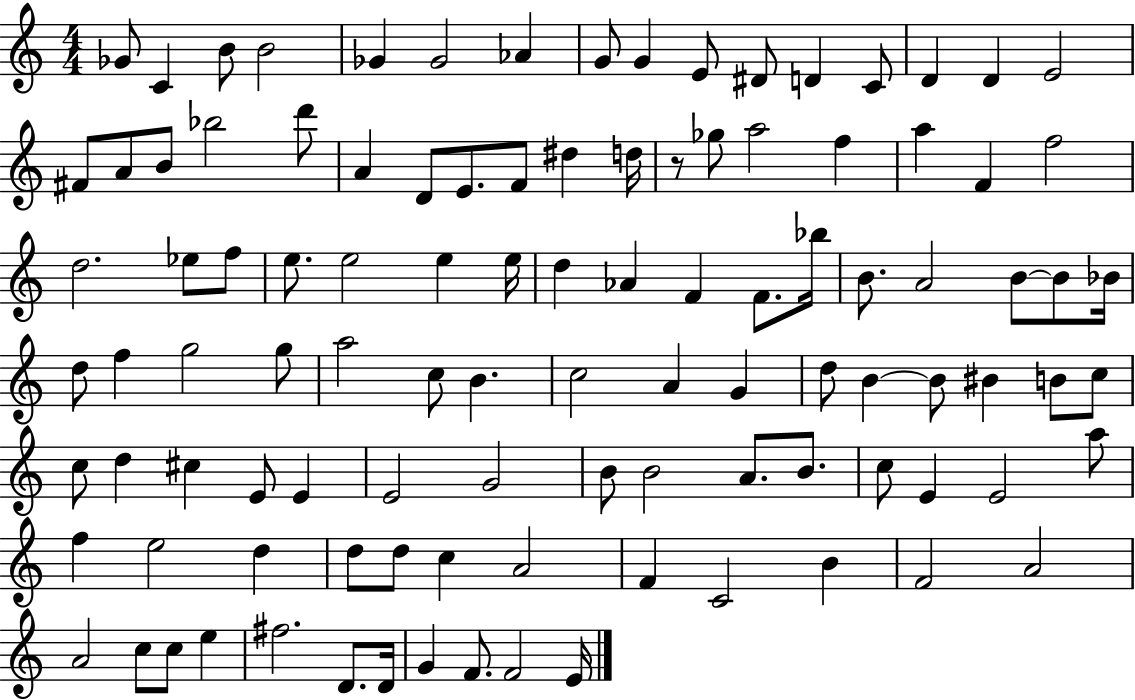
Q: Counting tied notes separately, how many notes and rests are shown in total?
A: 105